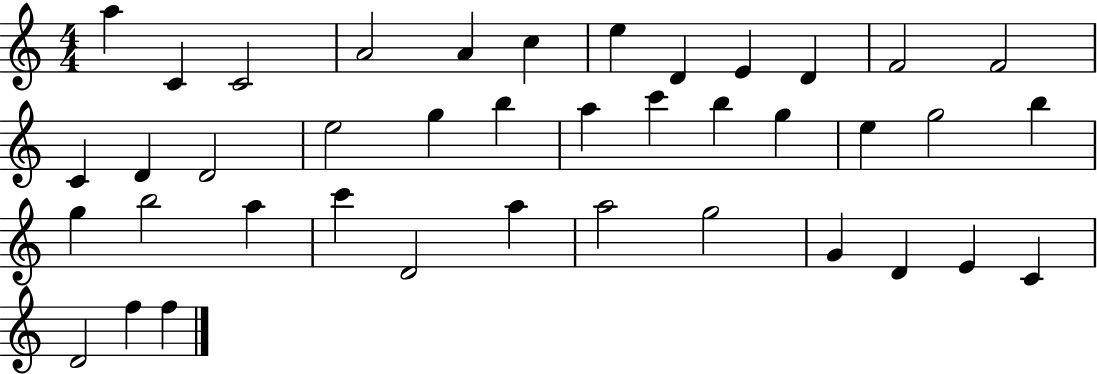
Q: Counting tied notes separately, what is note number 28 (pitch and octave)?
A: A5